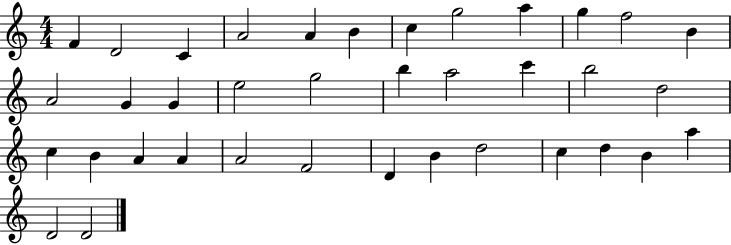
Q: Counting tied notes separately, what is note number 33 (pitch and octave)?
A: D5